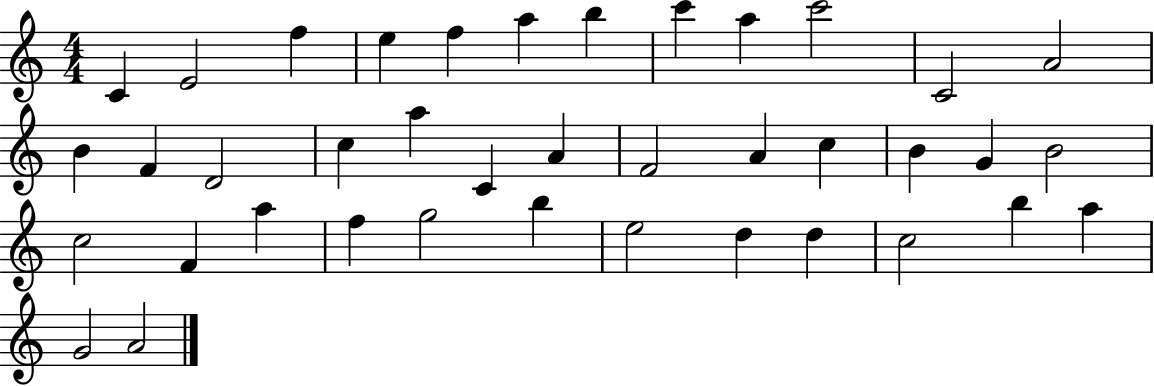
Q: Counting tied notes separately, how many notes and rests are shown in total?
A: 39